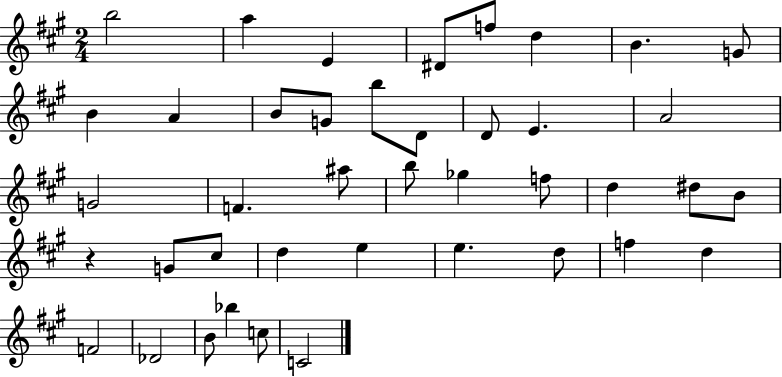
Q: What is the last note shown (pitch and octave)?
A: C4